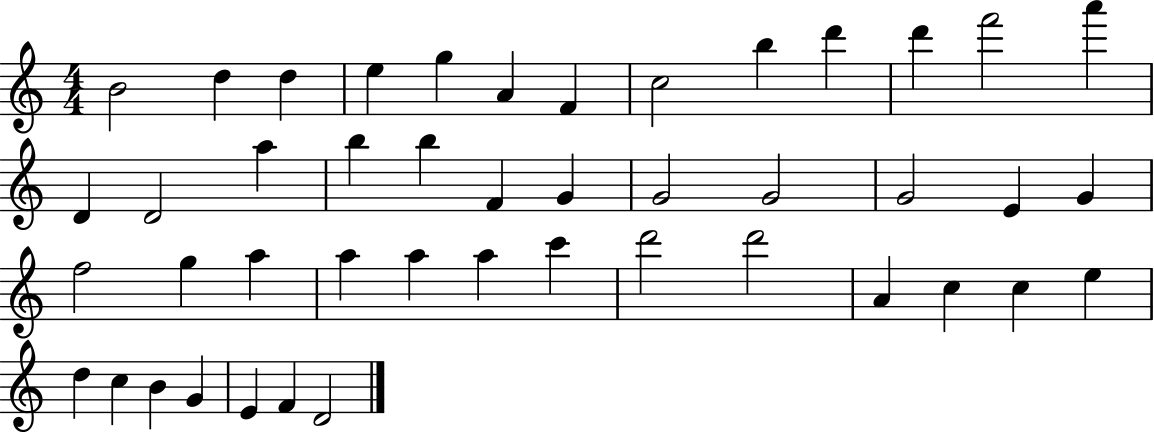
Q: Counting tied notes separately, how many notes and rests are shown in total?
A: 45